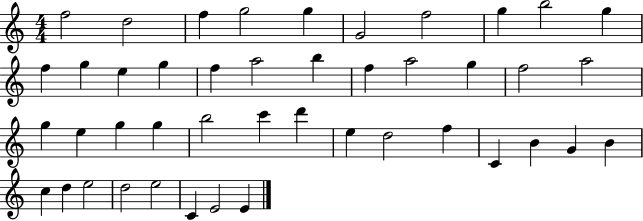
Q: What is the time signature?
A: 4/4